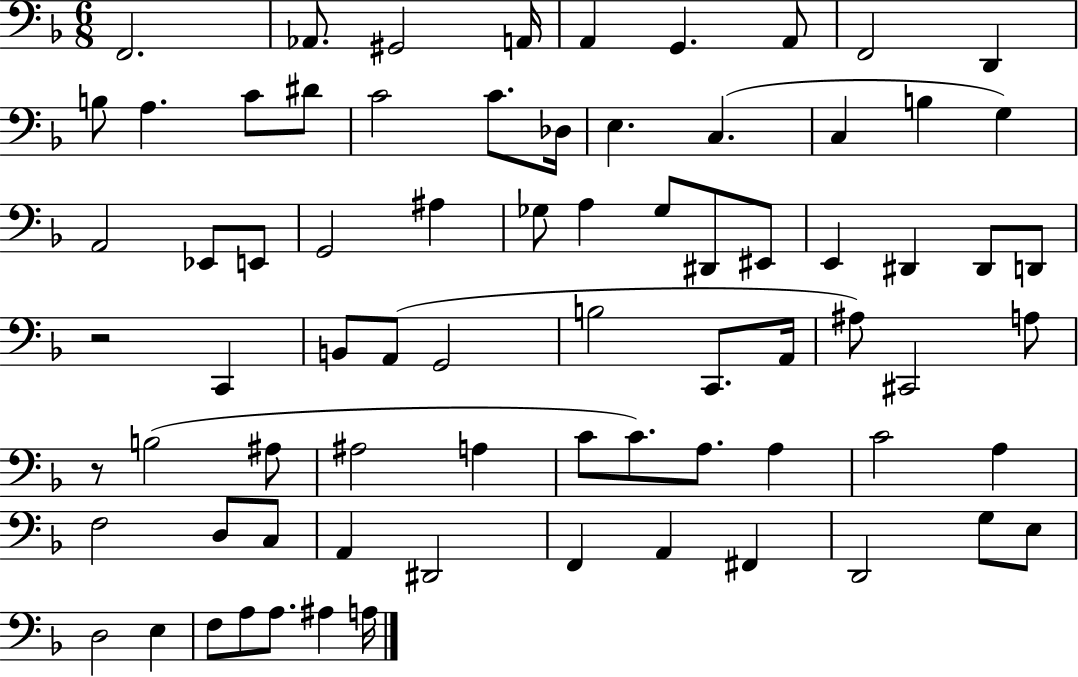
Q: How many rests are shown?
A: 2